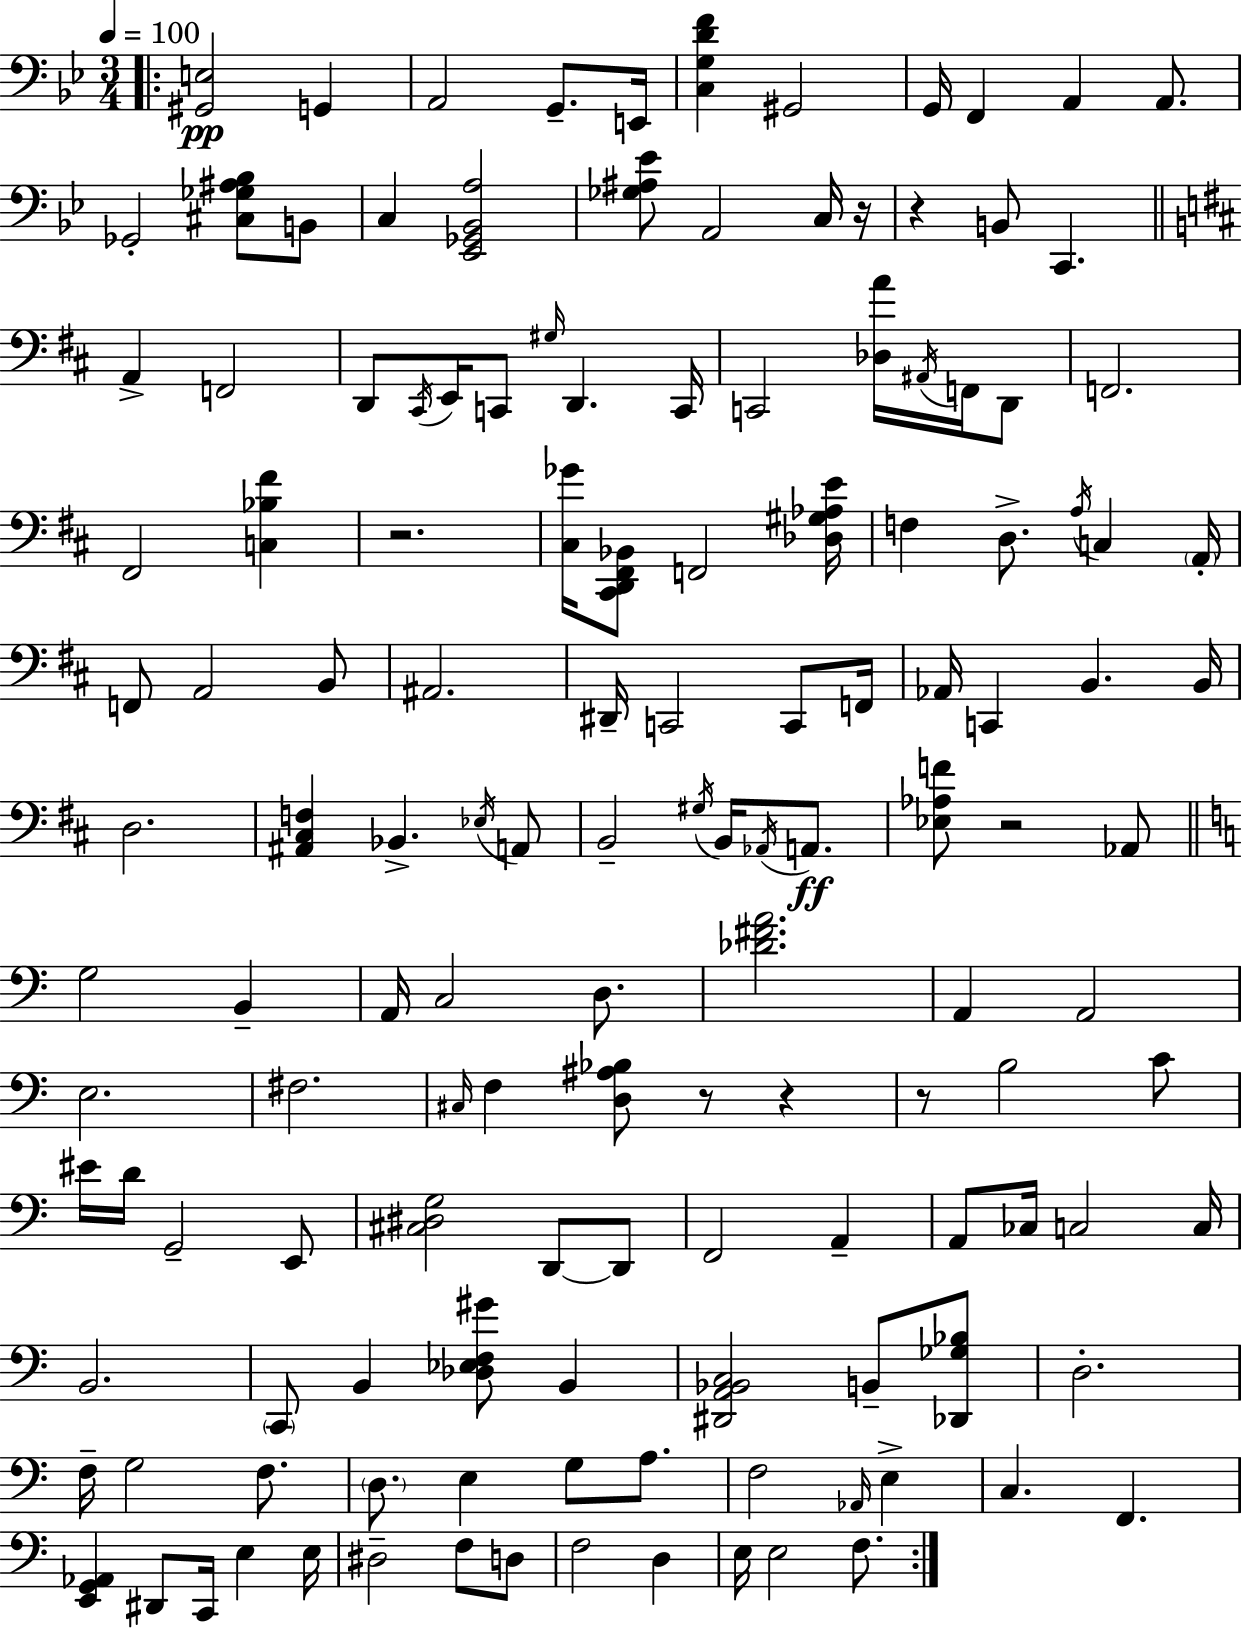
X:1
T:
M:3/4
L:1/8
Q:1/4=100
K:Bb clef=bass
|: !pp![^G,,=E,]4 =G,,2 | A,,4 !tenuto!G,,3/2 =E,,/2 | [C,G,DF]2 ^G,,4 | G,,/2 F,,2 A,,2 A,,3/2 |
._G,,4 [^C,_G,^A,B,] =B,, | C,2 [E,,_G,,B,,A,]4 | [_G,^A,E] =A,,4 C,/2 z/2 | z2 =B,, C,,3 ||
K:Bm clef=bass
!accent!A,,2 =F,,4 | D,, {/C,,/2} E,,/2 =C,, {^G,/2} D,,3 =C,,/2 | =C,,4 [_D,A]/2 {/^A,,/2} =F,,/2 =D,, | =F,,6 |
F,,4 [=C,_B,F]2 | z6 | [C,_G]/2 [C,,D,,F,,_B,,] =F,,4 [_D,^G,_A,E]/2 | =F,2 !accent!D,3/2 {/A,/2} =C,2 .A,,/2 |
=F,, A,,4 B,, | ^A,,6 | !tenuto!^D,,/2 =C,,4 =C,, =F,,/2 | _A,,/2 =C,,2 B,,3 B,,/2 |
D,6 | [^A,,C,=F,]2 !accent!_B,,3 {/_E,/2} =A,, | !tenuto!B,,4 {/^G,/2} B,,/2 {/_A,,/2} !ff!=A,,3/2 | [_E,_A,=F] z4 _A,, ||
K:Am clef=bass
G,4 !tenuto!B,,2 | A,,/2 C,4 D,3/2 | [_D^FA]6 | A,,2 A,,4 |
E,6 | ^F,6 | {^C,/2} F,2 [D,^A,_B,] z z2 | z B,4 C |
^E/2 D/2 !tenuto!G,,4 =E,, | [^C,^D,G,]4 =D,,- =D,, | F,,4 !tenuto!A,,2 | A,, _C,/2 =C,4 =C,/2 |
B,,6 | C,, B,,2 [_D,_E,F,^G] B,,2 | [^D,,A,,_B,,C,]4 !tenuto!=B,, [_D,,_G,_B,] | .D,6 |
!tenuto!F,/2 G,4 F,3/2 | D,3/2 E,2 G, A,3/2 | F,4 {_A,,/2} !accent!E,2 | C,3 F,,3 |
[E,,G,,_A,,]2 ^D,, C,,/2 E,2 E,/2 | !tenuto!^D,4 F, =D, | F,4 D,2 | E,/2 E,4 F,3/2 :|